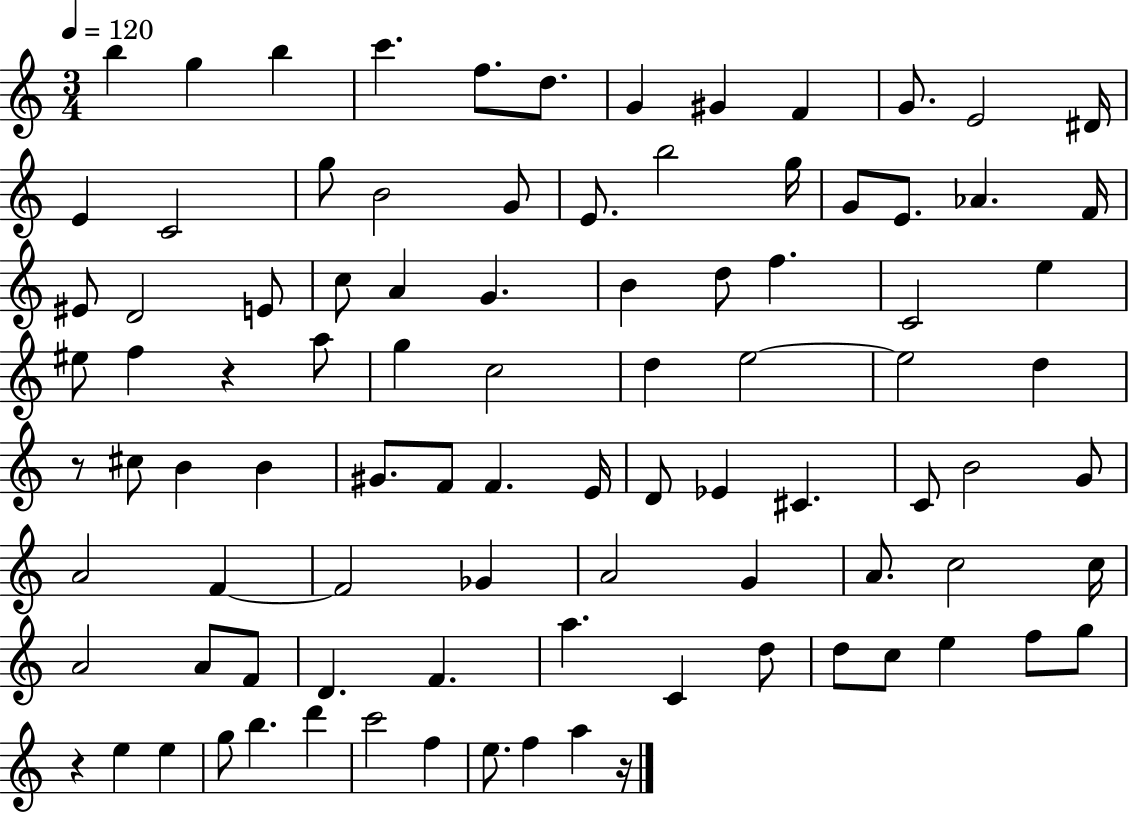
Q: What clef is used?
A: treble